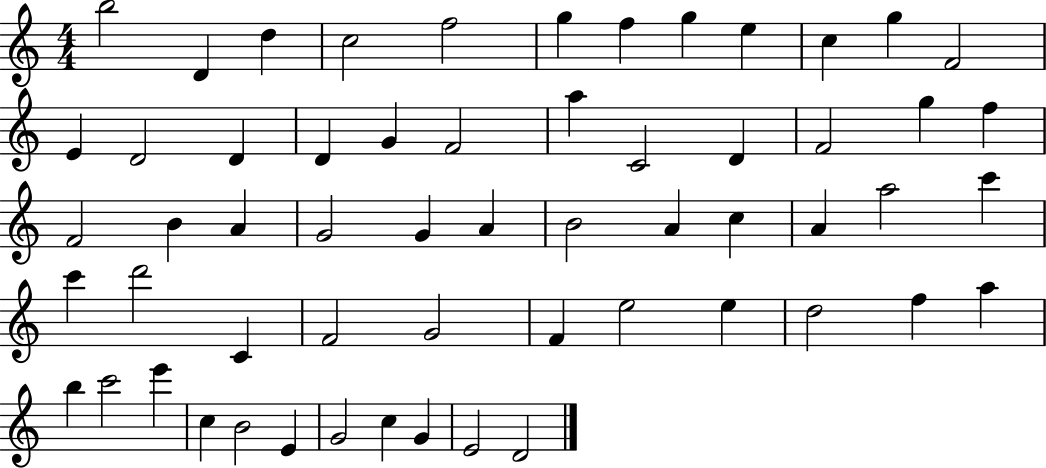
{
  \clef treble
  \numericTimeSignature
  \time 4/4
  \key c \major
  b''2 d'4 d''4 | c''2 f''2 | g''4 f''4 g''4 e''4 | c''4 g''4 f'2 | \break e'4 d'2 d'4 | d'4 g'4 f'2 | a''4 c'2 d'4 | f'2 g''4 f''4 | \break f'2 b'4 a'4 | g'2 g'4 a'4 | b'2 a'4 c''4 | a'4 a''2 c'''4 | \break c'''4 d'''2 c'4 | f'2 g'2 | f'4 e''2 e''4 | d''2 f''4 a''4 | \break b''4 c'''2 e'''4 | c''4 b'2 e'4 | g'2 c''4 g'4 | e'2 d'2 | \break \bar "|."
}